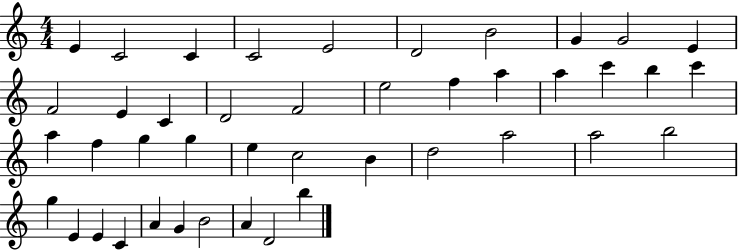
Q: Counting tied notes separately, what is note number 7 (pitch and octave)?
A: B4